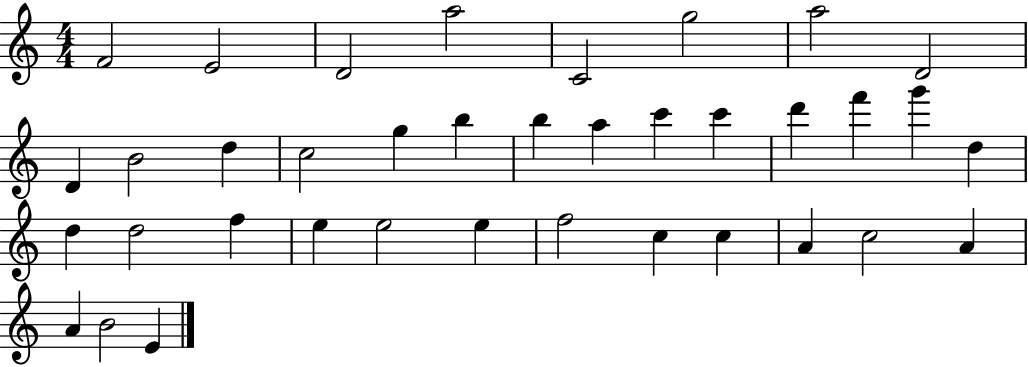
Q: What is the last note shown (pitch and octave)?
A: E4